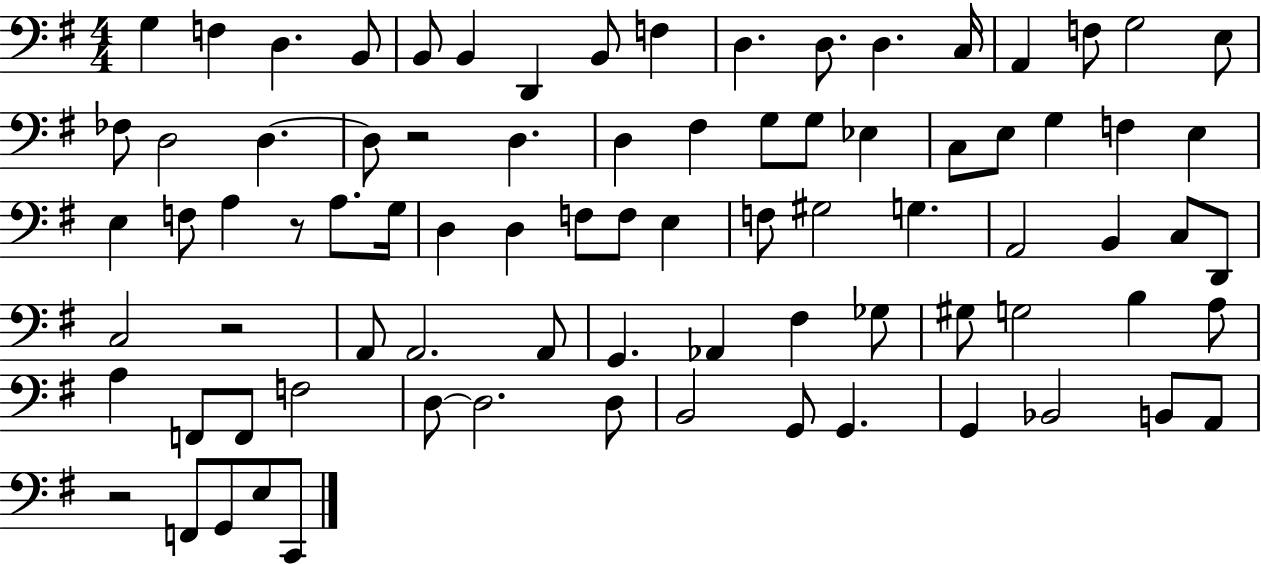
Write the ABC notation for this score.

X:1
T:
M:4/4
L:1/8
K:G clef=bass
G,2 =F,2 D,3 B,, | B,, B,,2 D,,2 B,, =F,2 | D,3 D,3/2 D,3 C,/2 | A,,2 =F, G,4 E, |
_F, D,4 D,3- | D, z4 D,3 | D,2 F,2 G, G, _E,2 | C, E, G,2 =F,2 E,2 |
E,2 =F, A,2 z A,3/2 G,/2 | D,2 D,2 =F, =F, E,2 | =F, ^G,4 =G,3 | A,,4 B,,2 C, D,, |
C,4 z4 | A,, A,,6 A,, | G,,3 _A,,2 F,2 _G, | ^G, =G,4 B,2 A, |
A,2 =F,, =F,, =F,4 | D,- D,6 D, | B,,4 G,, G,,3 | G,,2 _B,,4 =B,, A,, |
z4 =F,, G,, E, C,, |]